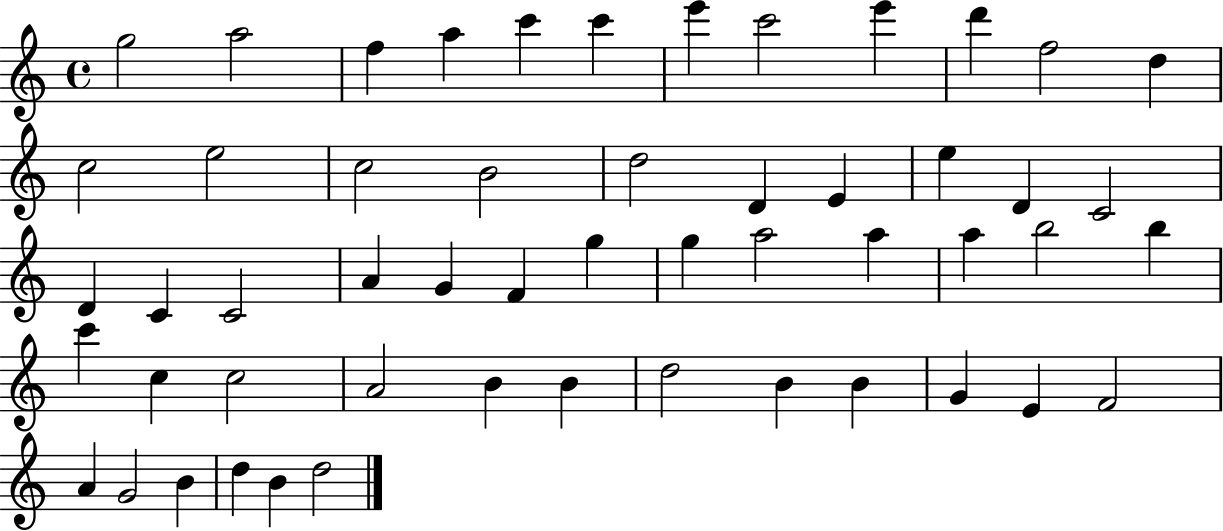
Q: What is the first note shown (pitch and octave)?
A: G5